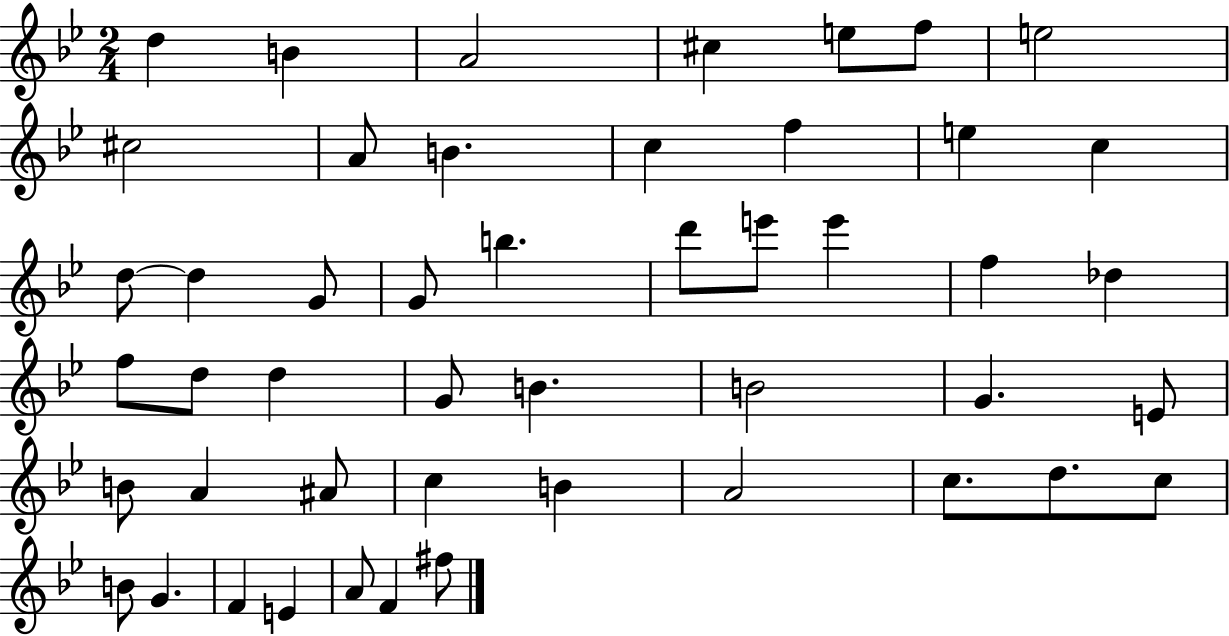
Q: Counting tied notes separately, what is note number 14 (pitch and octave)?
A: C5